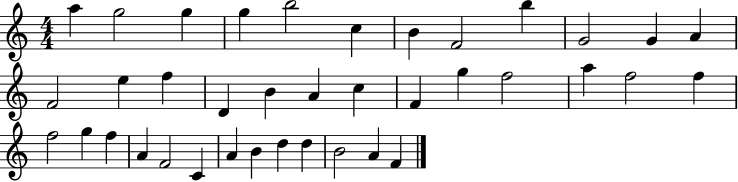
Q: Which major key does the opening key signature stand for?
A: C major